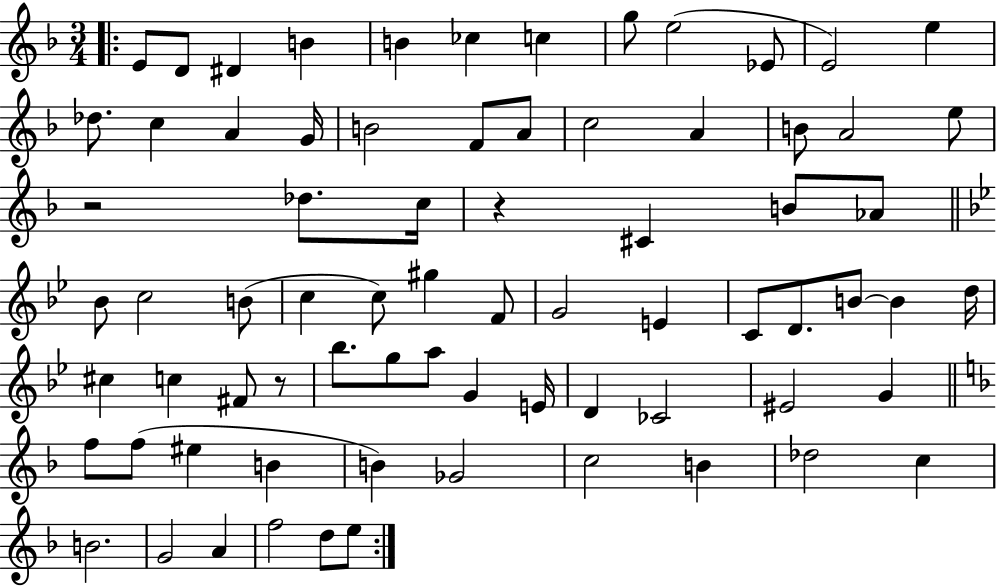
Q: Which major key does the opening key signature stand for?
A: F major